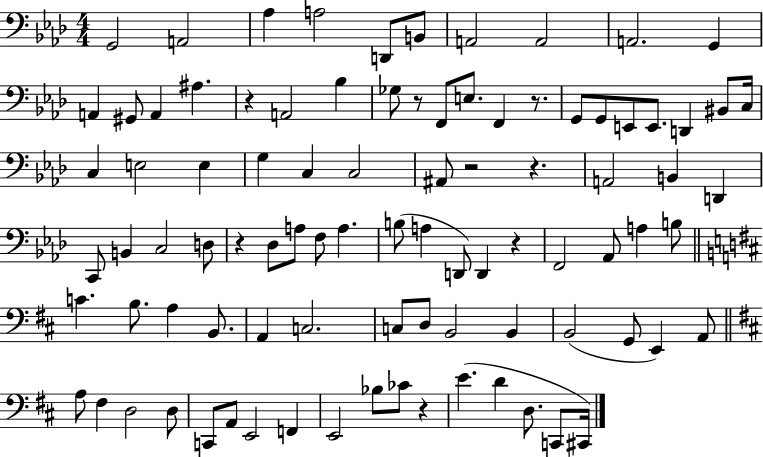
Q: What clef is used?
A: bass